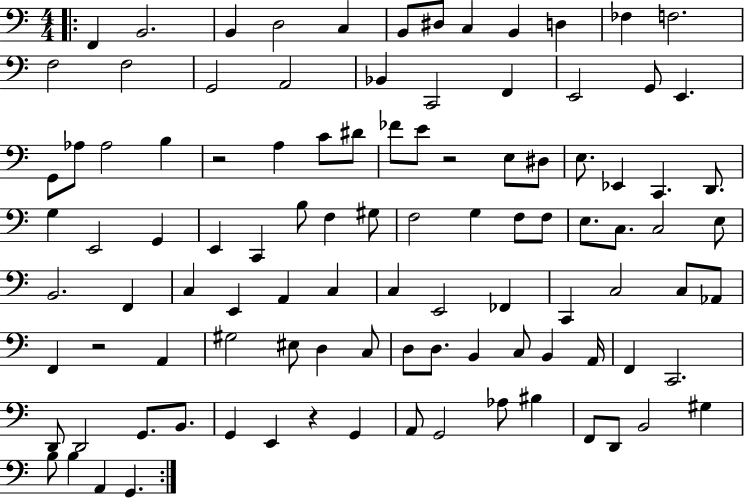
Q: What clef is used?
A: bass